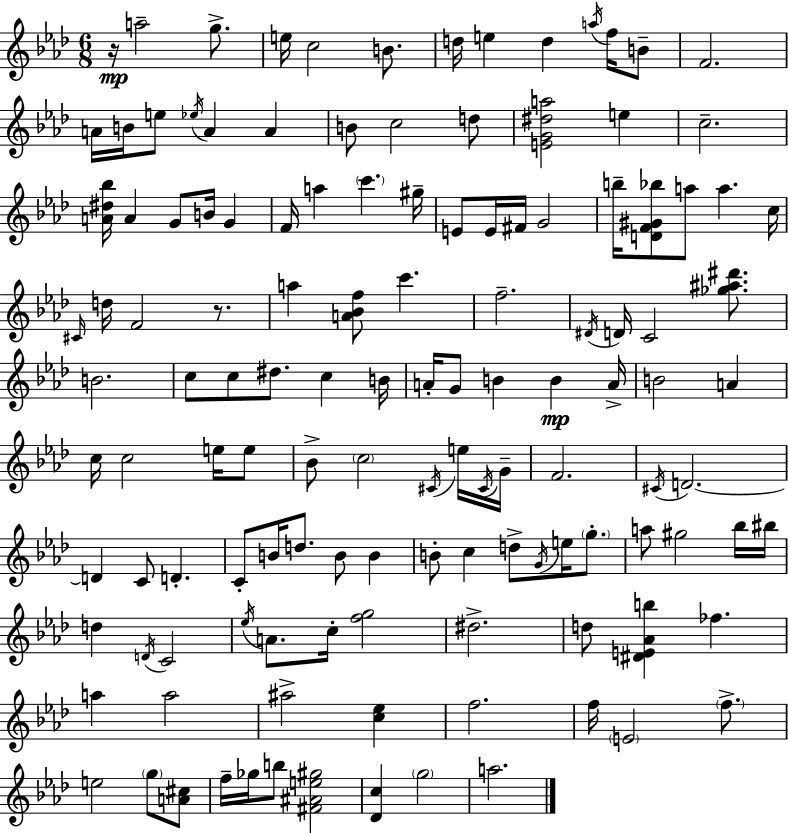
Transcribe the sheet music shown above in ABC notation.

X:1
T:
M:6/8
L:1/8
K:Fm
!mp!z/2 !tenuto!=a4 !accent!g3/2 | =e/2 c4 =B3/2 | =d/2 =e2 =d2 {/=a/2} f/2 !tenuto!=B | F6 |
=A/2 =B/2 =e {/_e/2} =A2 =A2 | =B c4 =d | [=EG^d=a]4 =e2 | !tenuto!c6 |
[=A^db]/2 =A2 G =B/2 G2 | F/2 =a2 c'3 !tenuto!^g/2 | =E =E/2 ^F/2 G4 | !tenuto!=b/2 [=DF^G_b] =a =a3 c/2 |
{^C/2} =d/2 F4 z3/2 | =a2 [=ABf] c'3 | !tenuto!f6 | {/^D/2} =D/2 C4 [_g^a^d']3/2 |
=B6 | c c ^d3/2 c2 =B/2 | .=A/2 G =B2 !mp!=B2 !accent!=A/2 | =B4 =A2 |
c/2 c4 =e/2 =e | !accent!B c4 {/^C/2} =e/2 {/^C/2} !tenuto!G/2 | F6 | {/^C/2} =D6- |
=D2 C .=D3 | .C =B/2 =d3/2 =B =B2 | .=B c2 !accent!=d {/G/2} =e/2 .g3/2 | =a ^g4 b/2 ^b/2 |
=d2 {/=D/2} C4 | {/e/2} =A3/2 .c/2 [fg]4 | !accent!^d6 | =d [^D=EA=b]2 _f3 |
=a2 =a4 | !accent!^a4 [ce]2 | f6 | f/2 =E4 !accent!f3/2 |
=e4 g [=A^c] | !tenuto!f/2 _g/2 =b [^F^A=e^g]4 | [Dc]2 g4 | =a6 |]